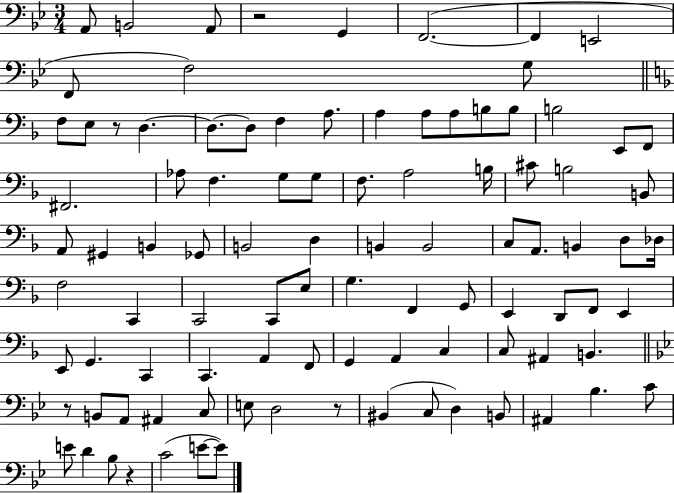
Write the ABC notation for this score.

X:1
T:
M:3/4
L:1/8
K:Bb clef=bass
A,, =B,,4 A,, | z4 G,,2 | (F,,6- | F,,2 =E,,4 |
F,, F,4) G, ||
K:F clef=bass
F, E, z D,3- | D,3/2- D, F,2 A,3/2 | A,2 A, A, =B, =B, | =B,4 E,, F,, |
^F,,6 | _A, F,3 G, G, | F,3/2 A,4 =B,/2 | ^C =B,4 =B,, |
A,, ^G,,2 =B,,2 _G,, | =B,,4 D,2 | =B,,2 =B,,4 | C, A,,3/2 =B,,2 D, _D,/2 |
F,4 C,,2 | C,,4 C,, E, | G,3 F,,2 G,, | E,,2 D,, F,, E,,2 |
E,, G,,3 C,,2 | C,,3 A,,2 F,, | G,,2 A,,2 C,2 | C, ^A,,2 =B,,3 ||
K:Bb clef=bass
z =B,, A,, ^A,,2 C, | =E, D,4 z | (^B,,2 C, D,2) =B,, | ^A,,2 B,3 C |
=E D2 B, z2 | (C4 =E- =E) |]